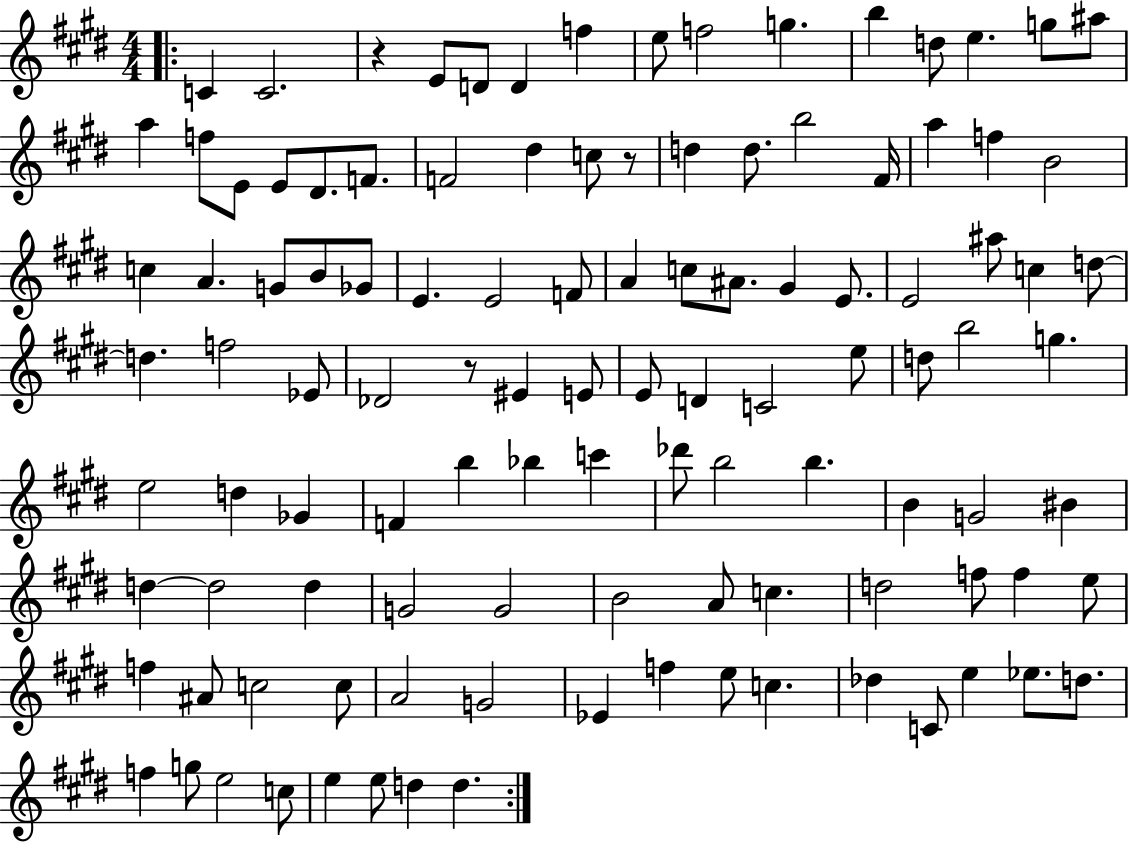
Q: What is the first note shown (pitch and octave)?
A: C4